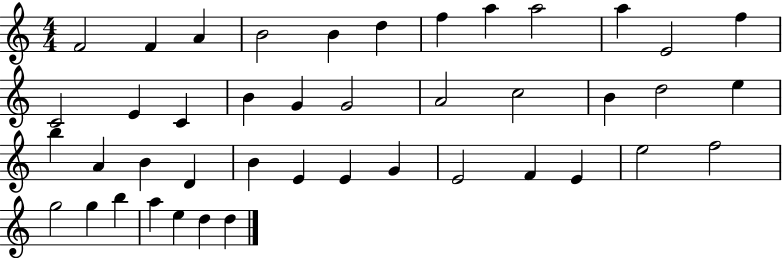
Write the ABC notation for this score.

X:1
T:
M:4/4
L:1/8
K:C
F4 F2 A2 | B4 B2 d2 | f2 a2 a4 | a2 E4 f2 |
C4 E2 C2 | B2 G2 G4 | A4 c4 | B2 d4 e2 |
b2 A2 B2 D2 | B2 E2 E2 G2 | E4 F2 E2 | e4 f4 |
g4 g2 b2 | a2 e2 d2 d2 |]